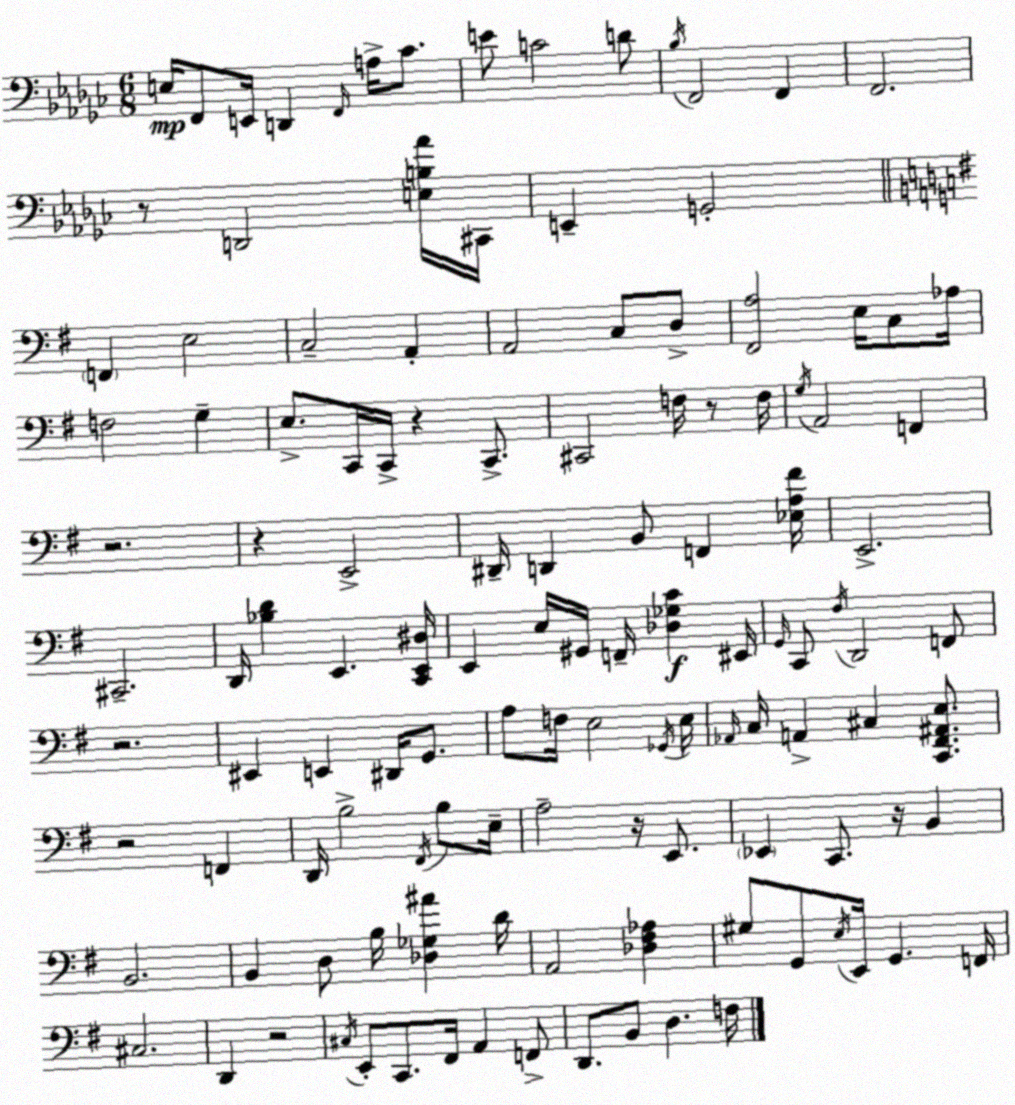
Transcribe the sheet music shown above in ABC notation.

X:1
T:
M:6/8
L:1/8
K:Ebm clef=bass
!mp!=E,/2 F,, =E,,/2 =D,,2 {F,,/2} !accent!=A,/2 C3/2 | =E =C4 =D | {/B,/2} F,,4 F,,2 | F,,6 |
z =D,,4 [=E,=B,A]/2 ^C,,/2 | !tenuto!=E,,2 .=G,,4 ||
K:Em clef=bass
=F,,2 E,4 | !tenuto!C,4 .A,,2 | A,,4 C, !accent!D, | [F,,A,]4 E,/2 C, _A,/2 |
=F,4 !tenuto!G,2 | !accent!E,3/2 C,,/2 !accent!C,,/2 z2 !accent!C,,3/2 | ^C,,4 =F,/2 z =F,/2 | {/G,/2} A,,4 =F,,2 |
z6 | z2 !accent!E,,4 | !tenuto!^D,,/2 =D,,2 B,, =F,,2 [_E,A,^F]/2 | !accent!E,,6 |
!tenuto!^C,,6 | D,,/2 [_B,D]2 E,,3 [C,,E,,^D,]/2 | E,,2 E,/2 ^G,,/2 !tenuto!=F,,/2 !f![_D,_G,C]2 ^E,,/2 | {G,,/2} C,, {/F,/2} D,,4 =F,, |
z6 | ^E,,2 =E,,2 ^D,,/2 G,,3/2 | A, =F,/2 E,4 {/_G,,/2} E,/2 | {_A,,/2} C,/2 !accent!=A,,2 ^C,2 [=C,,F,,^A,,E,]3/2 |
z4 =F,,2 | D,,/2 !accent!B,4 {/F,,/2} B, !tenuto!E,/2 | !tenuto!A,4 z/2 E,,3/2 | _E,,2 C,,3/2 z/2 B,,2 |
B,,6 | B,,2 D, B,/2 [_D,_G,^A]2 =D/2 | A,,4 [_D,F,_A,]2 | ^G, =G,, {/E,/2} E,,/2 =G,,3 =F,,/2 |
^C,6 | D,,2 z4 | {/^C,/2} .E,, =C,,3/2 F,,/2 A,,2 !accent!=F,, | D,,3/2 B,, D,3 =F,/2 |]